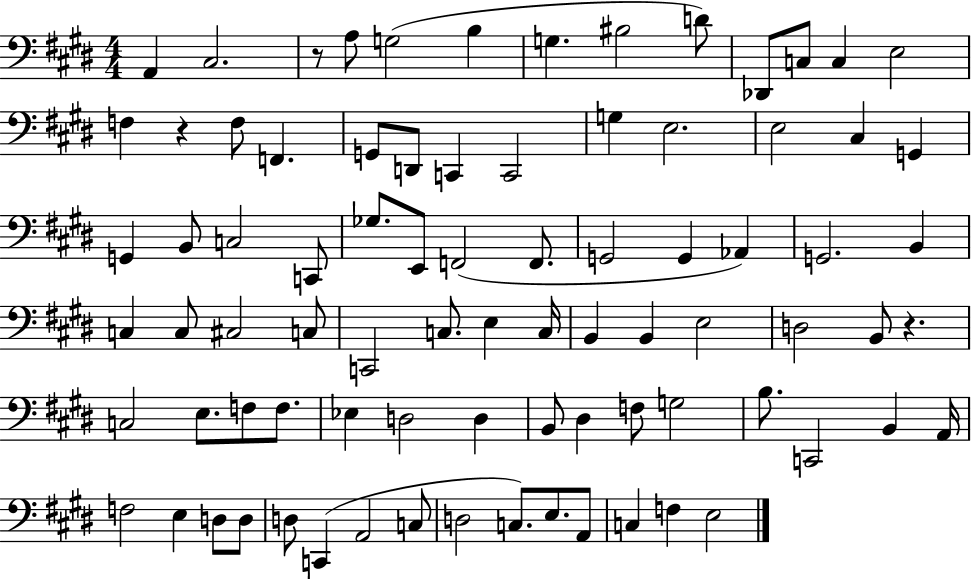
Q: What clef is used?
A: bass